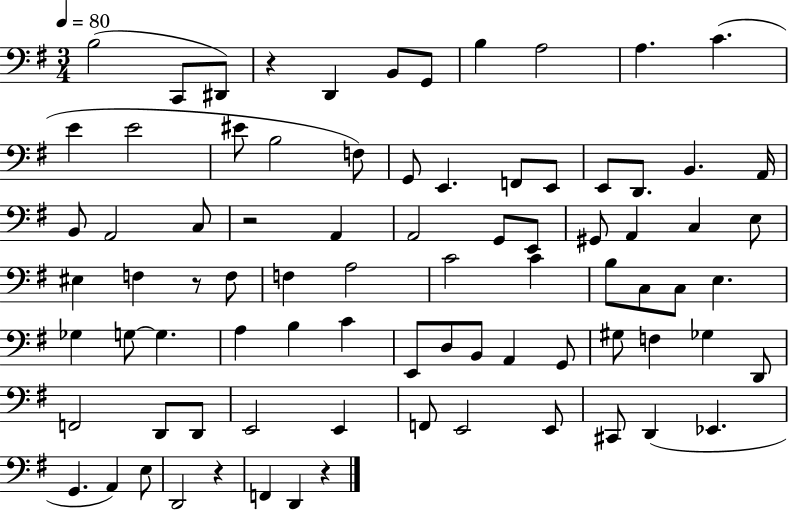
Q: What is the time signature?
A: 3/4